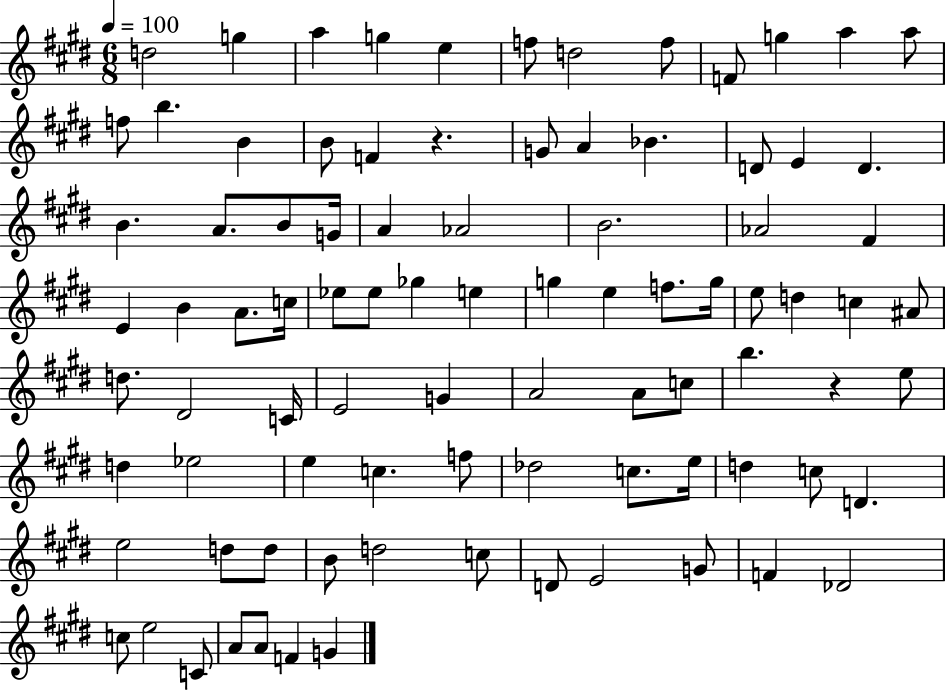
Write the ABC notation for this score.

X:1
T:
M:6/8
L:1/8
Q:1/4=100
K:E
=d4 =g2 | a2 =g2 e2 | =f =d4 =f | =F =g2 a2 a |
=f b3 B2 | B =F2 z3 | =G A2 _B3 | =D E2 =D3 |
B3 A3/2 B =G/2 | A2 _A4 | B6 | _A4 F2 |
E2 B2 A3/2 =c/2 | _e _e _g2 =e2 | =g2 e2 =f3/2 =g/2 | e =d2 =c2 ^A |
=d3/2 ^D4 =C/2 | E4 =G2 | A4 A =c | b3 z2 e |
=d2 _e4 | e2 =c3 =f | _d4 =c3/2 e/2 | =d2 =c =D3 |
e4 =d =d | B =d4 =c | =D E4 =G | =F2 _D4 |
=c e4 =C | A A =F2 =G2 |]